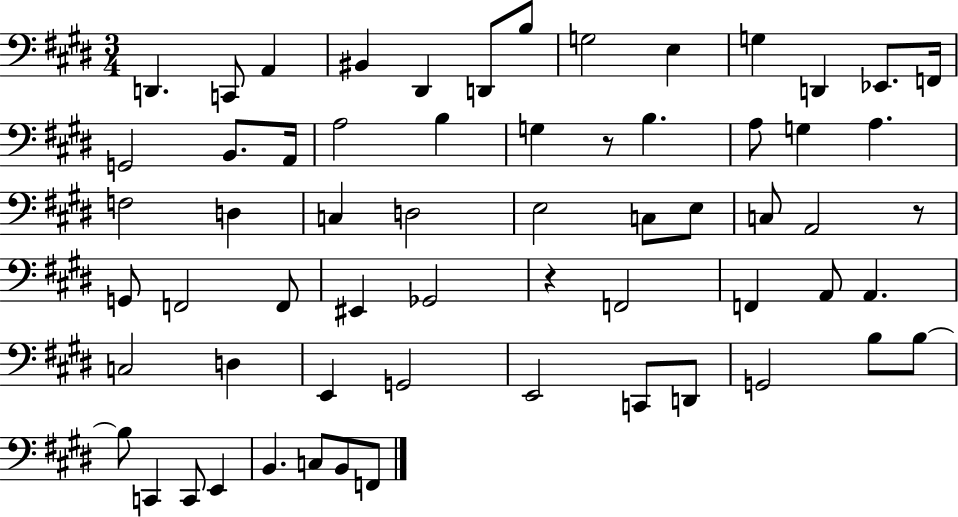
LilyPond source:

{
  \clef bass
  \numericTimeSignature
  \time 3/4
  \key e \major
  d,4. c,8 a,4 | bis,4 dis,4 d,8 b8 | g2 e4 | g4 d,4 ees,8. f,16 | \break g,2 b,8. a,16 | a2 b4 | g4 r8 b4. | a8 g4 a4. | \break f2 d4 | c4 d2 | e2 c8 e8 | c8 a,2 r8 | \break g,8 f,2 f,8 | eis,4 ges,2 | r4 f,2 | f,4 a,8 a,4. | \break c2 d4 | e,4 g,2 | e,2 c,8 d,8 | g,2 b8 b8~ | \break b8 c,4 c,8 e,4 | b,4. c8 b,8 f,8 | \bar "|."
}